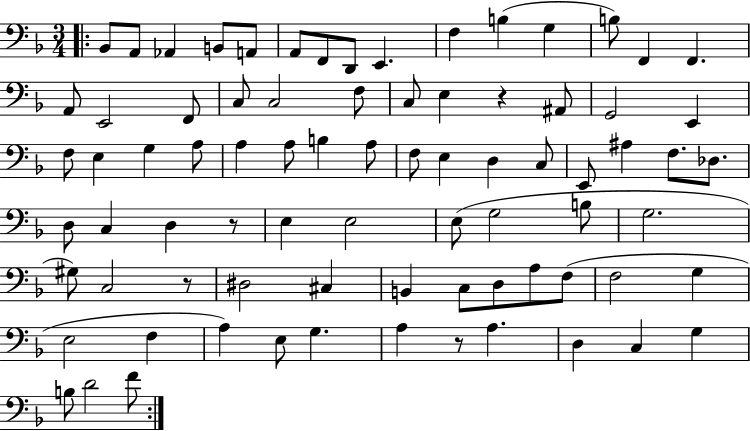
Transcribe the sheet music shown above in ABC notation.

X:1
T:
M:3/4
L:1/8
K:F clef=bass
|: B,, A,, _A,,2 =B,, =A,, | A,, F,, D,, E,,3 | F,2 (=B,2 G,2 | =B,) F,,2 F,,3 |
A,, E,,4 F,, | C, C,4 F, | C, E,2 z2 ^A,, | G,,4 E,,2 |
F, E,2 G,2 A, | A,2 A, =B,2 A, | F, E,2 D,2 C, | E,, ^A,2 F,3/2 _D,3/2 |
D, C,2 D,2 z | E,2 E,4 | (E, G,4 =B, | G,6 |
^G,) C,4 z | ^D,4 ^C,2 | =B,,2 C, D, A, (F, | F,4 G,2 |
E,4 F,2 | A,2) E, G,3 | A,2 z A,3 | D,2 C,2 G,2 |
=B, D4 F :|